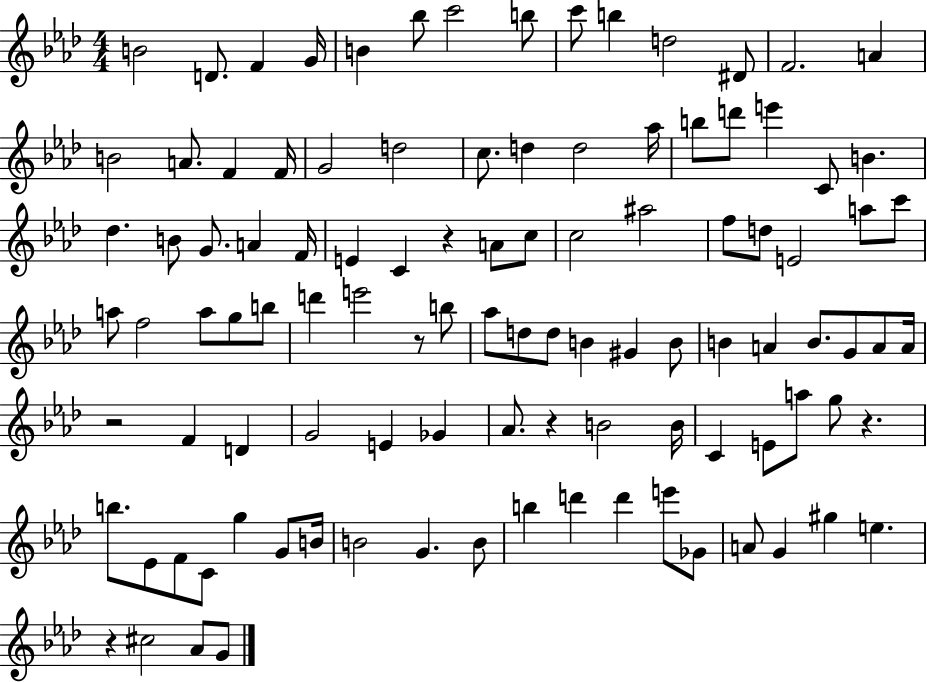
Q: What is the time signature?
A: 4/4